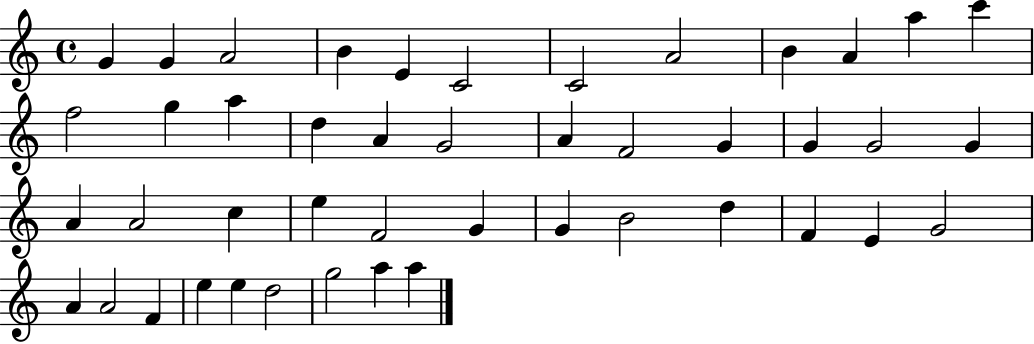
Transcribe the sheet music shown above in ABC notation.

X:1
T:
M:C
L:1/8
K:C
G2 G2 A4 | B2 E2 C4 | C4 A4 | B2 A2 a2 c'2 |
f4 g2 a2 | d2 A2 G4 | A2 F4 G2 | G2 G4 G2 |
A2 A4 c2 | e2 F4 G2 | G2 B4 d2 | F2 E2 G4 |
A2 A4 F2 | e2 e2 d4 | g4 a2 a2 |]